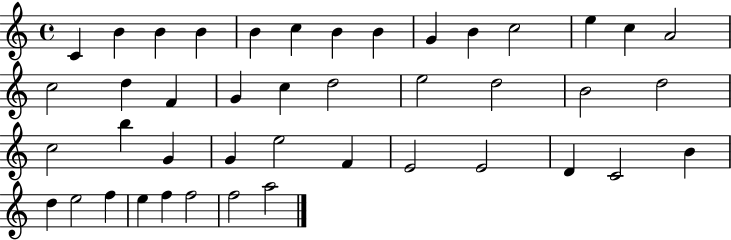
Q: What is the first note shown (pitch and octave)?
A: C4